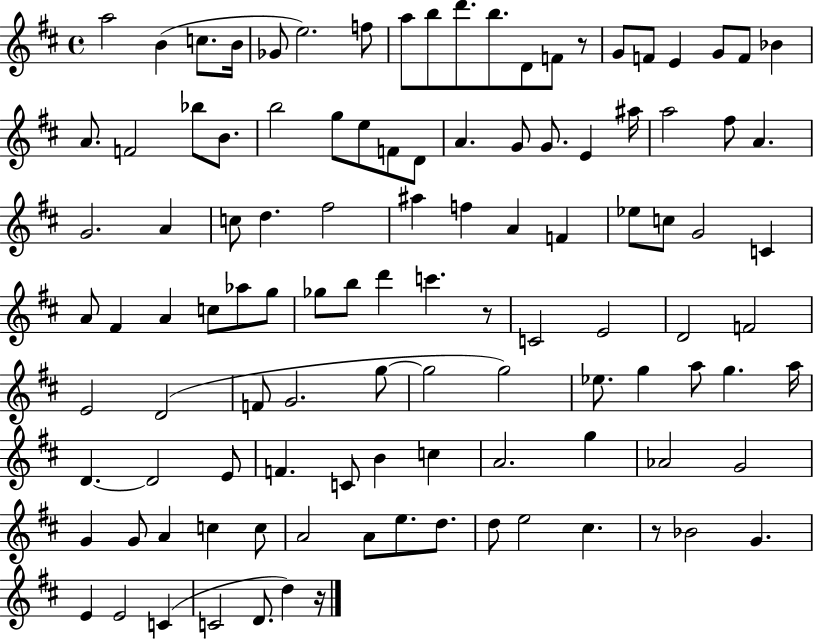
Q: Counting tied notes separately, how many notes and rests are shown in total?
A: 110